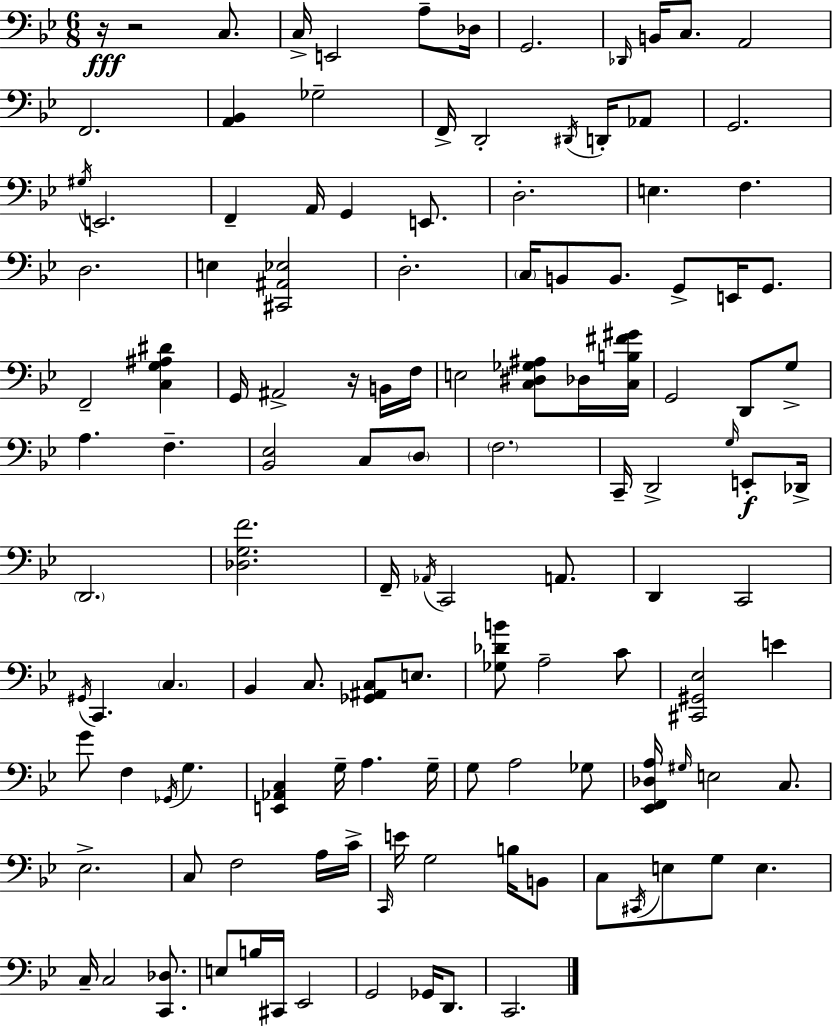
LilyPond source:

{
  \clef bass
  \numericTimeSignature
  \time 6/8
  \key g \minor
  r16\fff r2 c8. | c16-> e,2 a8-- des16 | g,2. | \grace { des,16 } b,16 c8. a,2 | \break f,2. | <a, bes,>4 ges2-- | f,16-> d,2-. \acciaccatura { dis,16 } d,16-. aes,8 | g,2. | \break \acciaccatura { gis16 } e,2. | f,4-- a,16 g,4 e,8. | d2.-. | e4. f4. | \break d2. | e4 <cis, ais, ees>2 | d2.-. | \parenthesize c16 b,8 b,8. g,8-> e,16 g,8. | \break f,2-- <c g ais dis'>4 | g,16 ais,2-> r16 b,16 f16 | e2 <c dis ges ais>8 des16 <c b fis' gis'>16 | g,2 d,8 g8-> | \break a4. f4.-- | <bes, ees>2 c8 \parenthesize d8 | \parenthesize f2. | c,16-- d,2-> \grace { g16 } e,8-.\f des,16-> | \break \parenthesize d,2. | <des g f'>2. | f,16-- \acciaccatura { aes,16 } c,2 a,8. | d,4 c,2 | \break \acciaccatura { gis,16 } c,4. \parenthesize c4. | bes,4 c8. <ges, ais, c>8 e8. | <ges des' b'>8 a2-- c'8 | <cis, gis, ees>2 e'4 | \break g'8 f4 \acciaccatura { ges,16 } g4. | <e, aes, c>4 g16-- a4. g16-- | g8 a2 ges8 | <ees, f, des a>16 \grace { gis16 } e2 c8. | \break ees2.-> | c8 f2 a16 c'16-> | \grace { c,16 } e'16 g2 b16 b,8 | c8 \acciaccatura { cis,16 } e8 g8 e4. | \break c16-- c2 <c, des>8. | e8 b16 cis,16 ees,2 | g,2 ges,16 d,8. | c,2. | \break \bar "|."
}